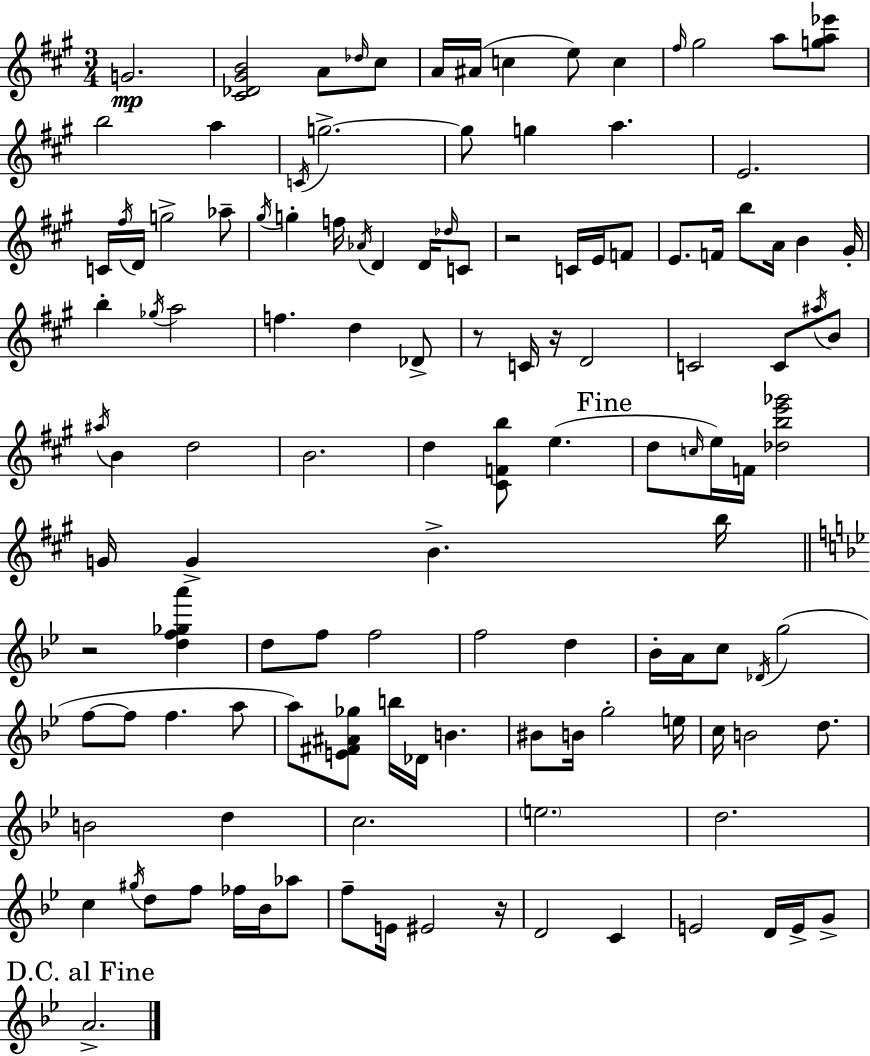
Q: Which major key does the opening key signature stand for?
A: A major